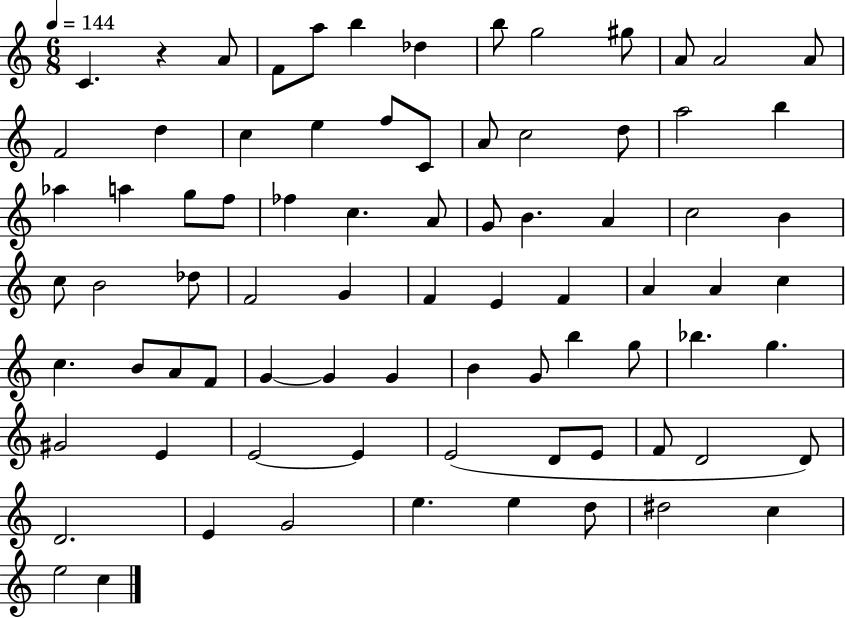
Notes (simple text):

C4/q. R/q A4/e F4/e A5/e B5/q Db5/q B5/e G5/h G#5/e A4/e A4/h A4/e F4/h D5/q C5/q E5/q F5/e C4/e A4/e C5/h D5/e A5/h B5/q Ab5/q A5/q G5/e F5/e Fb5/q C5/q. A4/e G4/e B4/q. A4/q C5/h B4/q C5/e B4/h Db5/e F4/h G4/q F4/q E4/q F4/q A4/q A4/q C5/q C5/q. B4/e A4/e F4/e G4/q G4/q G4/q B4/q G4/e B5/q G5/e Bb5/q. G5/q. G#4/h E4/q E4/h E4/q E4/h D4/e E4/e F4/e D4/h D4/e D4/h. E4/q G4/h E5/q. E5/q D5/e D#5/h C5/q E5/h C5/q